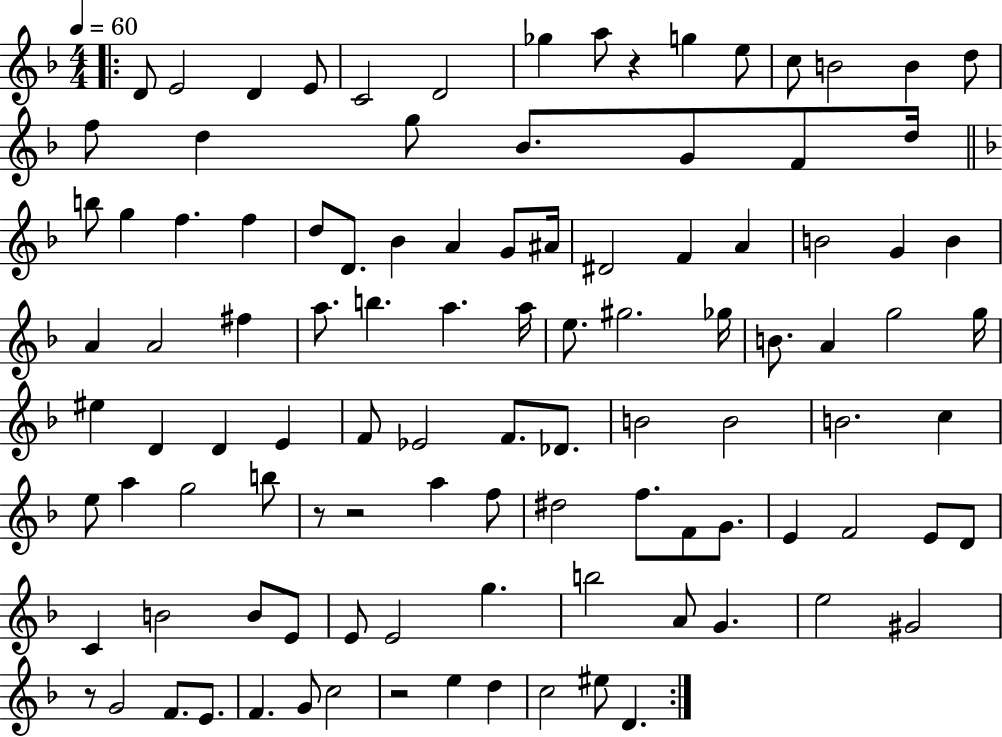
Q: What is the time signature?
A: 4/4